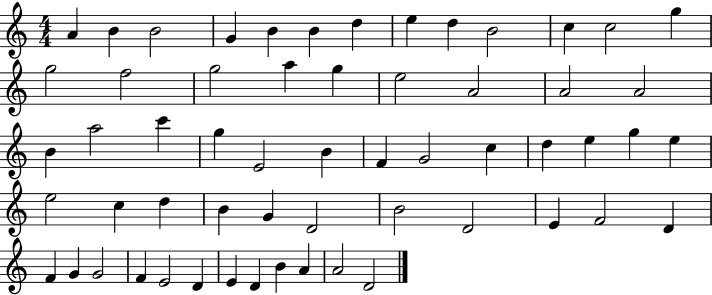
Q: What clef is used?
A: treble